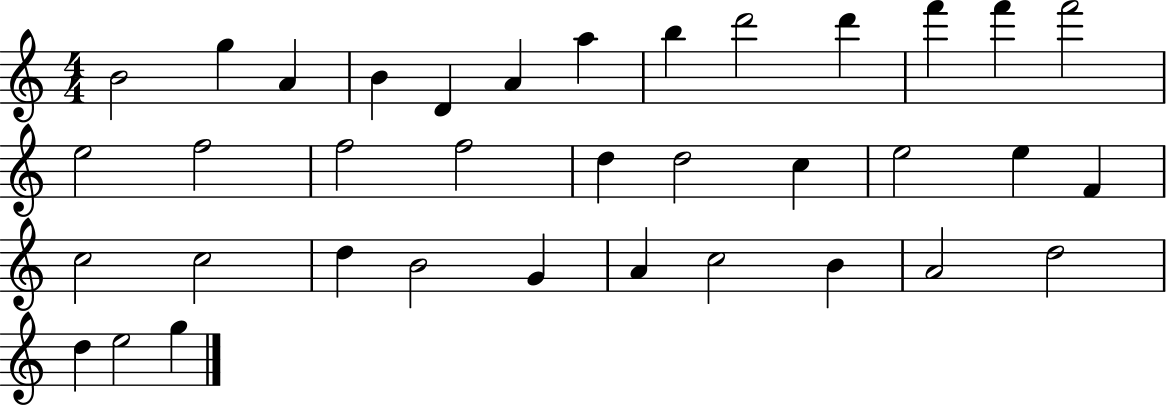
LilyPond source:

{
  \clef treble
  \numericTimeSignature
  \time 4/4
  \key c \major
  b'2 g''4 a'4 | b'4 d'4 a'4 a''4 | b''4 d'''2 d'''4 | f'''4 f'''4 f'''2 | \break e''2 f''2 | f''2 f''2 | d''4 d''2 c''4 | e''2 e''4 f'4 | \break c''2 c''2 | d''4 b'2 g'4 | a'4 c''2 b'4 | a'2 d''2 | \break d''4 e''2 g''4 | \bar "|."
}